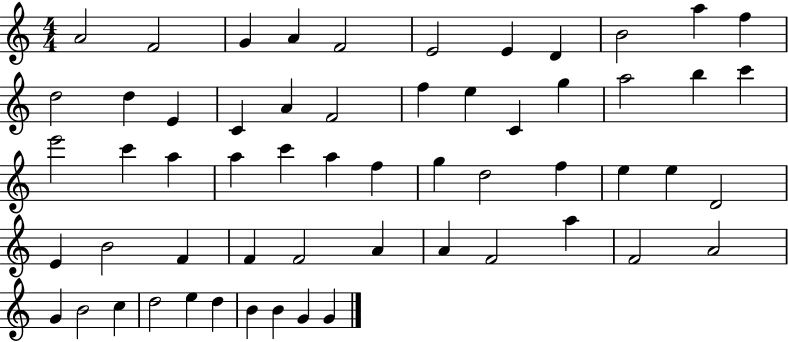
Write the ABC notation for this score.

X:1
T:
M:4/4
L:1/8
K:C
A4 F4 | G2 A2 F4 | E4 E2 D2 | B4 a2 f2 |
d4 d2 E2 | C2 A2 F4 | f2 e2 C2 g2 | a4 b2 c'2 |
e'4 c'2 a2 | a2 c'2 a2 f2 | g2 d4 f2 | e2 e2 D4 |
E2 B4 F2 | F2 F4 A2 | A2 F4 a2 | F4 A4 |
G2 B4 c2 | d4 e2 d2 | B2 B2 G2 G2 |]